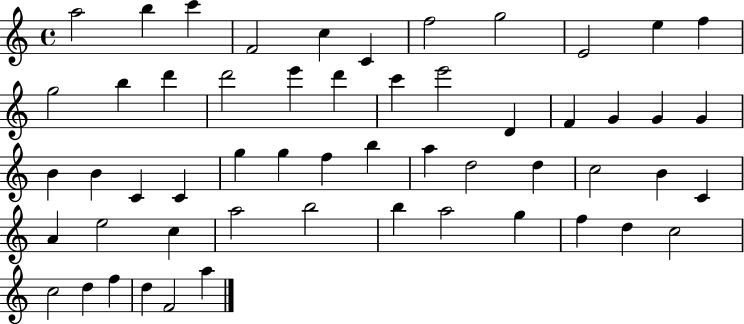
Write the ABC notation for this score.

X:1
T:
M:C
L:1/8
K:C
a4 b2 c'2 | F4 c2 C2 | f4 g4 | E4 e2 f2 |
g4 b2 d'2 | d'4 e'2 d'2 | c'2 e'4 D2 | F2 G2 G2 G2 |
B2 B2 C2 C2 | g2 g2 f2 b2 | a2 d4 d2 | c4 B2 C2 |
A2 e4 c2 | a4 b4 | b2 a4 g2 | f2 d2 c4 |
c4 d2 f2 | d2 F4 a2 |]